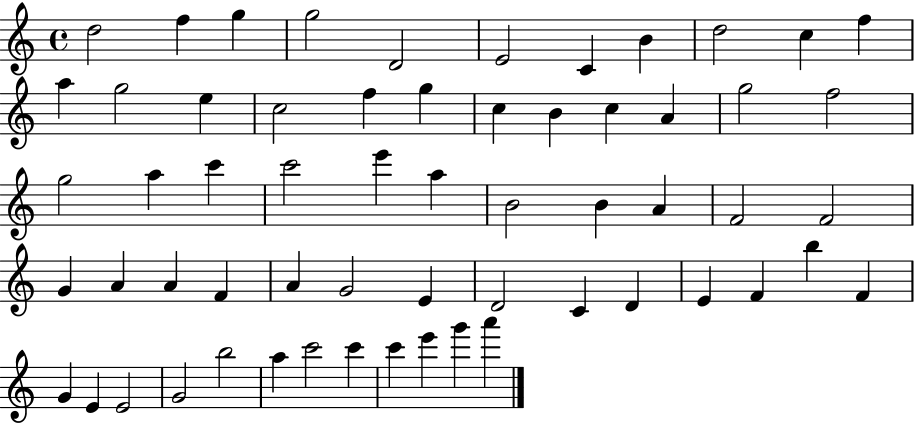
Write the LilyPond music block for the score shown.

{
  \clef treble
  \time 4/4
  \defaultTimeSignature
  \key c \major
  d''2 f''4 g''4 | g''2 d'2 | e'2 c'4 b'4 | d''2 c''4 f''4 | \break a''4 g''2 e''4 | c''2 f''4 g''4 | c''4 b'4 c''4 a'4 | g''2 f''2 | \break g''2 a''4 c'''4 | c'''2 e'''4 a''4 | b'2 b'4 a'4 | f'2 f'2 | \break g'4 a'4 a'4 f'4 | a'4 g'2 e'4 | d'2 c'4 d'4 | e'4 f'4 b''4 f'4 | \break g'4 e'4 e'2 | g'2 b''2 | a''4 c'''2 c'''4 | c'''4 e'''4 g'''4 a'''4 | \break \bar "|."
}